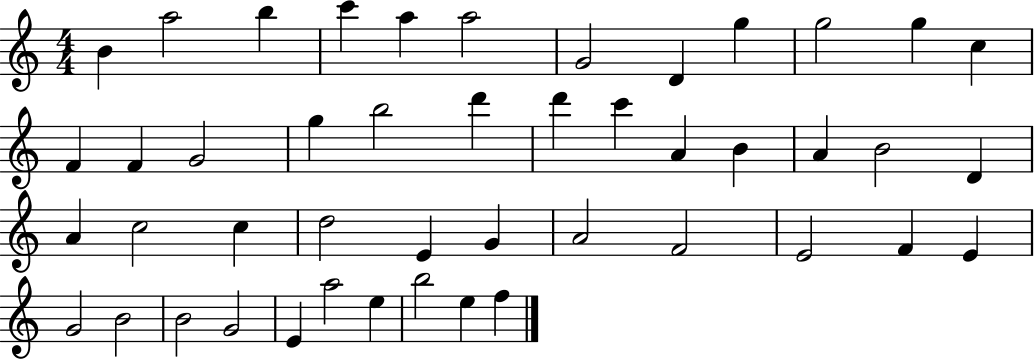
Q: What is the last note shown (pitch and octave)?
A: F5